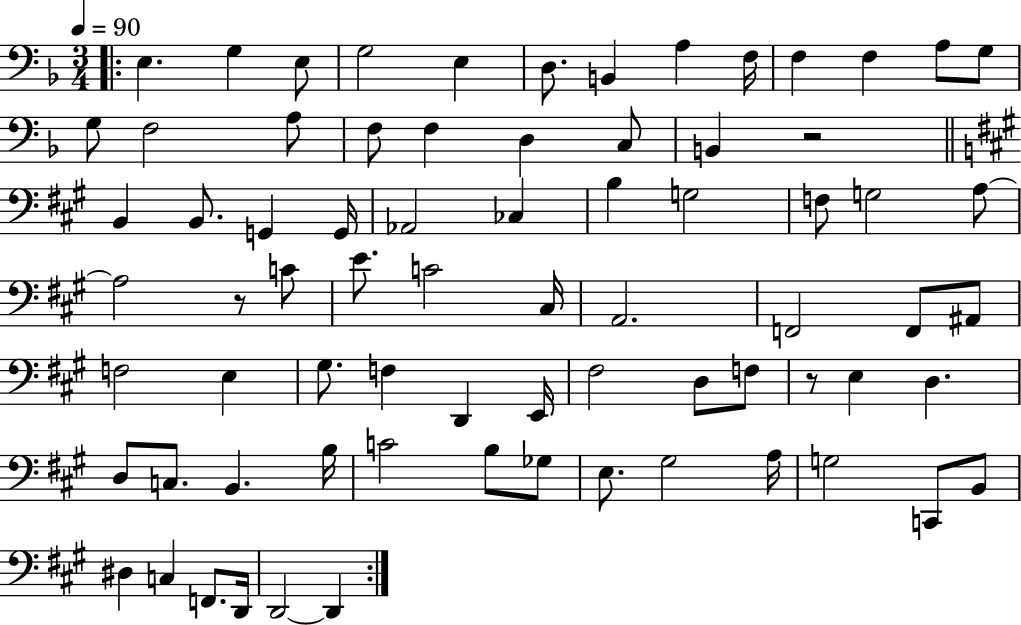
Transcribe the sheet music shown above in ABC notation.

X:1
T:
M:3/4
L:1/8
Q:1/4=90
K:F clef=bass
|: E,3 G,2 E, | G,4 E,2 | D,3/2 =B,,2 A,2 F,/2 | F,2 F,2 A, G, |
G, F,4 A, | F, F,2 D,2 C, | =B,,2 z4 ||
K:A clef=bass
B,,2 B,,3/2 =G,,2 =G,,/2 | _A,,4 _C,2 | B,2 =G,4 | =F, =G,4 A,- |
A,4 z =C | E3/2 =C4 ^C,/2 | A,,6 | =F,,4 =F,, ^A,, |
=F,4 E,2 | G,3/2 =F,2 D,,2 E,,/2 | F,4 D, =F, | z E,2 D,3 |
D, =C,3/2 B,,3 B,/2 | =C4 B, _G, | E,3/2 G,4 A,/2 | =G,4 =C,, B,, |
^D,2 =C,2 =F,,3/2 =D,,/2 | D,,4- D,,2 :|